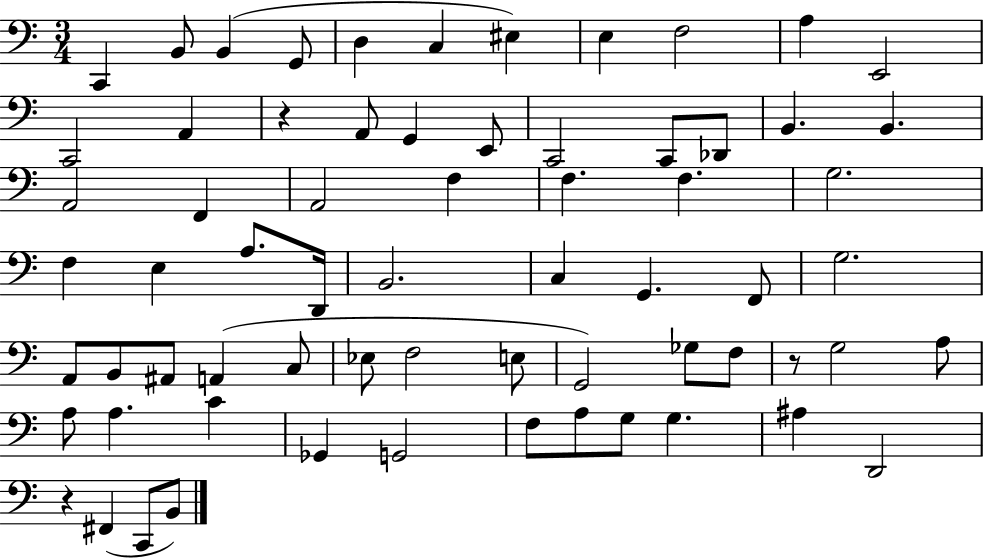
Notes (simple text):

C2/q B2/e B2/q G2/e D3/q C3/q E#3/q E3/q F3/h A3/q E2/h C2/h A2/q R/q A2/e G2/q E2/e C2/h C2/e Db2/e B2/q. B2/q. A2/h F2/q A2/h F3/q F3/q. F3/q. G3/h. F3/q E3/q A3/e. D2/s B2/h. C3/q G2/q. F2/e G3/h. A2/e B2/e A#2/e A2/q C3/e Eb3/e F3/h E3/e G2/h Gb3/e F3/e R/e G3/h A3/e A3/e A3/q. C4/q Gb2/q G2/h F3/e A3/e G3/e G3/q. A#3/q D2/h R/q F#2/q C2/e B2/e